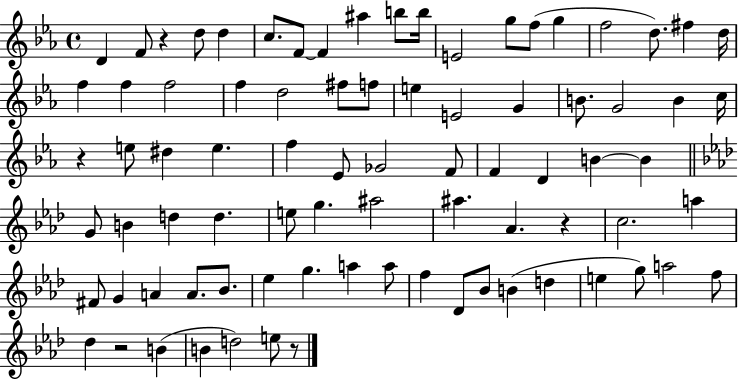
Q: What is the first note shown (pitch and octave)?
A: D4